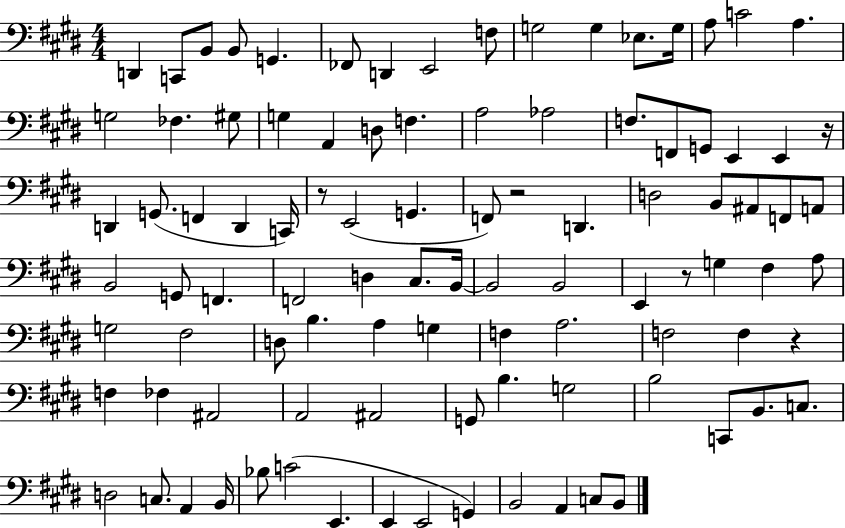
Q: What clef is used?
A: bass